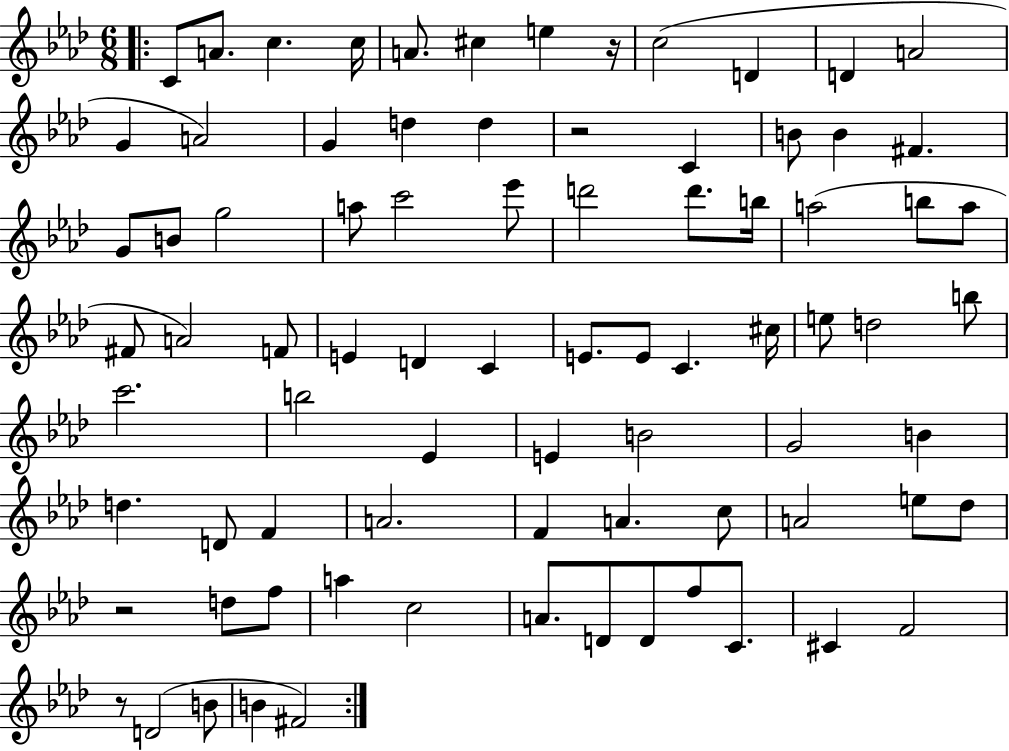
C4/e A4/e. C5/q. C5/s A4/e. C#5/q E5/q R/s C5/h D4/q D4/q A4/h G4/q A4/h G4/q D5/q D5/q R/h C4/q B4/e B4/q F#4/q. G4/e B4/e G5/h A5/e C6/h Eb6/e D6/h D6/e. B5/s A5/h B5/e A5/e F#4/e A4/h F4/e E4/q D4/q C4/q E4/e. E4/e C4/q. C#5/s E5/e D5/h B5/e C6/h. B5/h Eb4/q E4/q B4/h G4/h B4/q D5/q. D4/e F4/q A4/h. F4/q A4/q. C5/e A4/h E5/e Db5/e R/h D5/e F5/e A5/q C5/h A4/e. D4/e D4/e F5/e C4/e. C#4/q F4/h R/e D4/h B4/e B4/q F#4/h